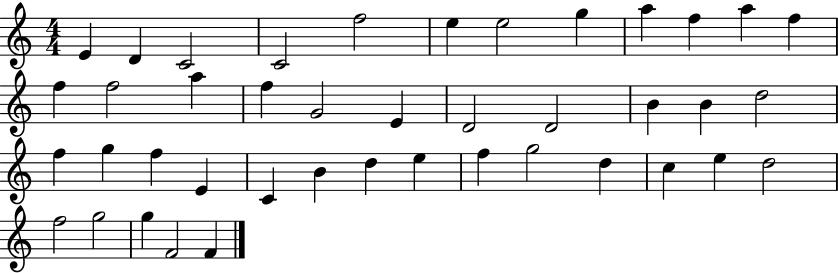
E4/q D4/q C4/h C4/h F5/h E5/q E5/h G5/q A5/q F5/q A5/q F5/q F5/q F5/h A5/q F5/q G4/h E4/q D4/h D4/h B4/q B4/q D5/h F5/q G5/q F5/q E4/q C4/q B4/q D5/q E5/q F5/q G5/h D5/q C5/q E5/q D5/h F5/h G5/h G5/q F4/h F4/q